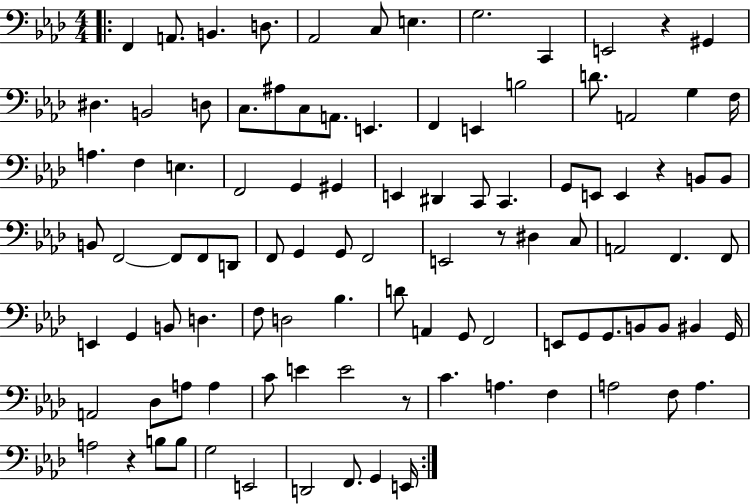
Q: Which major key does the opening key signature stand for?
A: Ab major